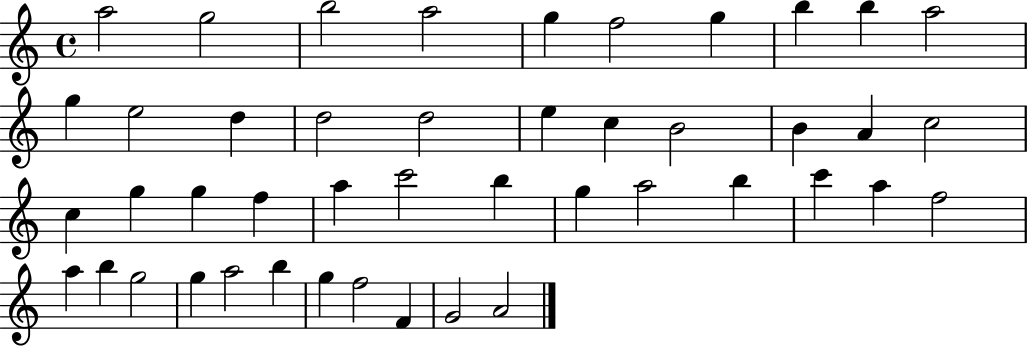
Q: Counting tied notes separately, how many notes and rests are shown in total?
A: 45